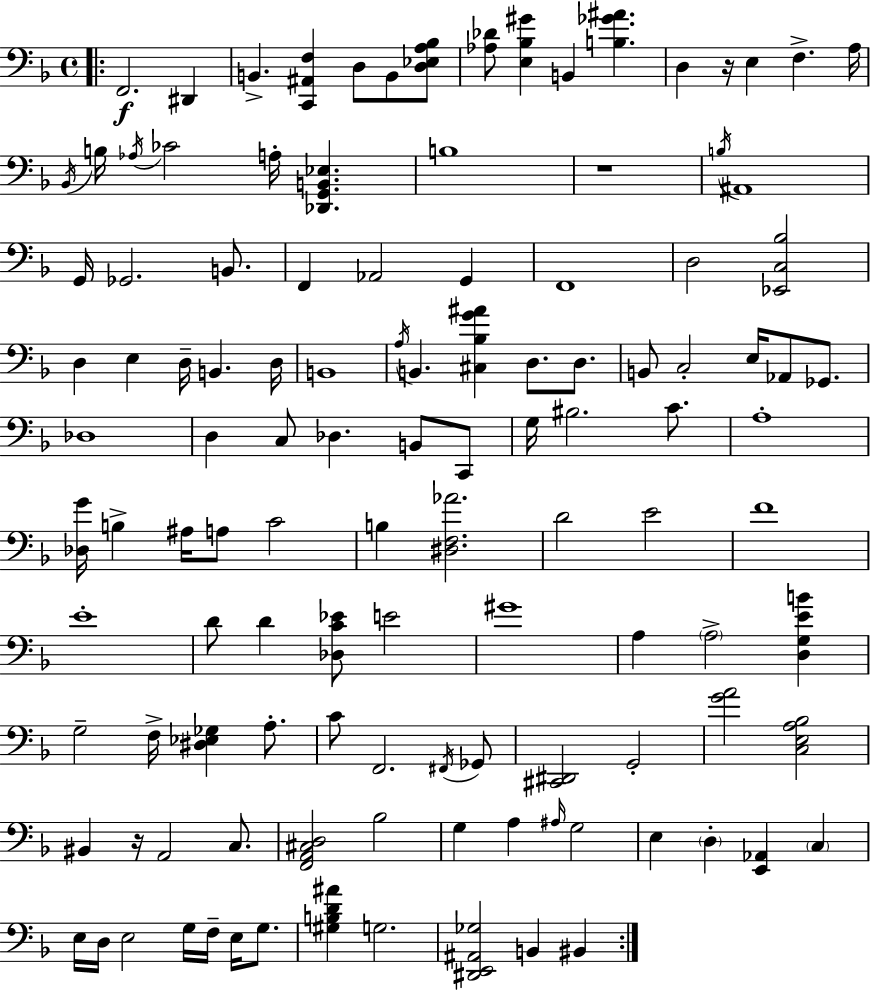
F2/h. D#2/q B2/q. [C2,A#2,F3]/q D3/e B2/e [D3,Eb3,A3,Bb3]/e [Ab3,Db4]/e [E3,Bb3,G#4]/q B2/q [B3,Gb4,A#4]/q. D3/q R/s E3/q F3/q. A3/s {Bb2/s} B3/s {Ab3/s} Cb4/h A3/s [Db2,G2,B2,Eb3]/q. B3/w R/w {B3/s} A#2/w G2/s Gb2/h. B2/e. F2/q Ab2/h G2/q F2/w D3/h [Eb2,C3,Bb3]/h D3/q E3/q D3/s B2/q. D3/s B2/w {A3/s} B2/q. [C#3,Bb3,G4,A#4]/q D3/e. D3/e. B2/e C3/h E3/s Ab2/e Gb2/e. Db3/w D3/q C3/e Db3/q. B2/e C2/e G3/s B#3/h. C4/e. A3/w [Db3,G4]/s B3/q A#3/s A3/e C4/h B3/q [D#3,F3,Ab4]/h. D4/h E4/h F4/w E4/w D4/e D4/q [Db3,C4,Eb4]/e E4/h G#4/w A3/q A3/h [D3,G3,E4,B4]/q G3/h F3/s [D#3,Eb3,Gb3]/q A3/e. C4/e F2/h. {F#2/s} Gb2/e [C#2,D#2]/h G2/h [G4,A4]/h [C3,E3,A3,Bb3]/h B#2/q R/s A2/h C3/e. [F2,A2,C#3,D3]/h Bb3/h G3/q A3/q {A#3/s} G3/h E3/q D3/q [E2,Ab2]/q C3/q E3/s D3/s E3/h G3/s F3/s E3/s G3/e. [G#3,B3,D4,A#4]/q G3/h. [D#2,E2,A#2,Gb3]/h B2/q B#2/q